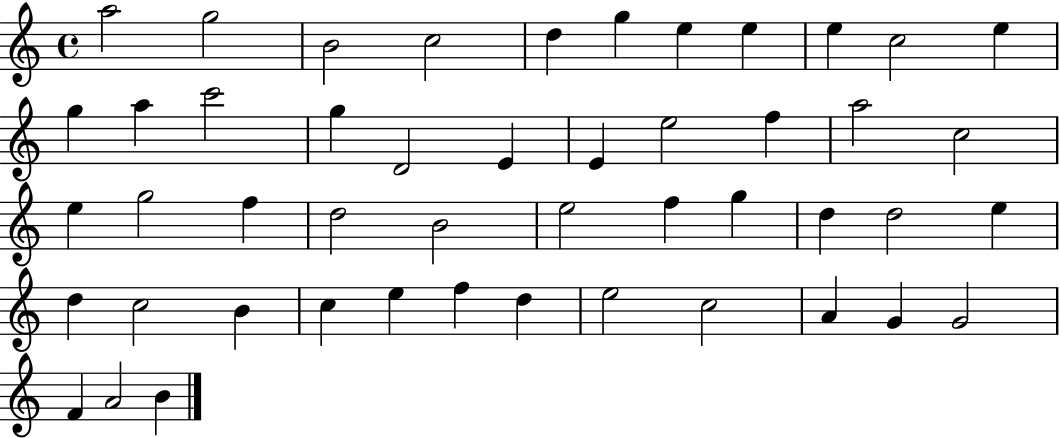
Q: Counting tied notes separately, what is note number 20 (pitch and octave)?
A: F5